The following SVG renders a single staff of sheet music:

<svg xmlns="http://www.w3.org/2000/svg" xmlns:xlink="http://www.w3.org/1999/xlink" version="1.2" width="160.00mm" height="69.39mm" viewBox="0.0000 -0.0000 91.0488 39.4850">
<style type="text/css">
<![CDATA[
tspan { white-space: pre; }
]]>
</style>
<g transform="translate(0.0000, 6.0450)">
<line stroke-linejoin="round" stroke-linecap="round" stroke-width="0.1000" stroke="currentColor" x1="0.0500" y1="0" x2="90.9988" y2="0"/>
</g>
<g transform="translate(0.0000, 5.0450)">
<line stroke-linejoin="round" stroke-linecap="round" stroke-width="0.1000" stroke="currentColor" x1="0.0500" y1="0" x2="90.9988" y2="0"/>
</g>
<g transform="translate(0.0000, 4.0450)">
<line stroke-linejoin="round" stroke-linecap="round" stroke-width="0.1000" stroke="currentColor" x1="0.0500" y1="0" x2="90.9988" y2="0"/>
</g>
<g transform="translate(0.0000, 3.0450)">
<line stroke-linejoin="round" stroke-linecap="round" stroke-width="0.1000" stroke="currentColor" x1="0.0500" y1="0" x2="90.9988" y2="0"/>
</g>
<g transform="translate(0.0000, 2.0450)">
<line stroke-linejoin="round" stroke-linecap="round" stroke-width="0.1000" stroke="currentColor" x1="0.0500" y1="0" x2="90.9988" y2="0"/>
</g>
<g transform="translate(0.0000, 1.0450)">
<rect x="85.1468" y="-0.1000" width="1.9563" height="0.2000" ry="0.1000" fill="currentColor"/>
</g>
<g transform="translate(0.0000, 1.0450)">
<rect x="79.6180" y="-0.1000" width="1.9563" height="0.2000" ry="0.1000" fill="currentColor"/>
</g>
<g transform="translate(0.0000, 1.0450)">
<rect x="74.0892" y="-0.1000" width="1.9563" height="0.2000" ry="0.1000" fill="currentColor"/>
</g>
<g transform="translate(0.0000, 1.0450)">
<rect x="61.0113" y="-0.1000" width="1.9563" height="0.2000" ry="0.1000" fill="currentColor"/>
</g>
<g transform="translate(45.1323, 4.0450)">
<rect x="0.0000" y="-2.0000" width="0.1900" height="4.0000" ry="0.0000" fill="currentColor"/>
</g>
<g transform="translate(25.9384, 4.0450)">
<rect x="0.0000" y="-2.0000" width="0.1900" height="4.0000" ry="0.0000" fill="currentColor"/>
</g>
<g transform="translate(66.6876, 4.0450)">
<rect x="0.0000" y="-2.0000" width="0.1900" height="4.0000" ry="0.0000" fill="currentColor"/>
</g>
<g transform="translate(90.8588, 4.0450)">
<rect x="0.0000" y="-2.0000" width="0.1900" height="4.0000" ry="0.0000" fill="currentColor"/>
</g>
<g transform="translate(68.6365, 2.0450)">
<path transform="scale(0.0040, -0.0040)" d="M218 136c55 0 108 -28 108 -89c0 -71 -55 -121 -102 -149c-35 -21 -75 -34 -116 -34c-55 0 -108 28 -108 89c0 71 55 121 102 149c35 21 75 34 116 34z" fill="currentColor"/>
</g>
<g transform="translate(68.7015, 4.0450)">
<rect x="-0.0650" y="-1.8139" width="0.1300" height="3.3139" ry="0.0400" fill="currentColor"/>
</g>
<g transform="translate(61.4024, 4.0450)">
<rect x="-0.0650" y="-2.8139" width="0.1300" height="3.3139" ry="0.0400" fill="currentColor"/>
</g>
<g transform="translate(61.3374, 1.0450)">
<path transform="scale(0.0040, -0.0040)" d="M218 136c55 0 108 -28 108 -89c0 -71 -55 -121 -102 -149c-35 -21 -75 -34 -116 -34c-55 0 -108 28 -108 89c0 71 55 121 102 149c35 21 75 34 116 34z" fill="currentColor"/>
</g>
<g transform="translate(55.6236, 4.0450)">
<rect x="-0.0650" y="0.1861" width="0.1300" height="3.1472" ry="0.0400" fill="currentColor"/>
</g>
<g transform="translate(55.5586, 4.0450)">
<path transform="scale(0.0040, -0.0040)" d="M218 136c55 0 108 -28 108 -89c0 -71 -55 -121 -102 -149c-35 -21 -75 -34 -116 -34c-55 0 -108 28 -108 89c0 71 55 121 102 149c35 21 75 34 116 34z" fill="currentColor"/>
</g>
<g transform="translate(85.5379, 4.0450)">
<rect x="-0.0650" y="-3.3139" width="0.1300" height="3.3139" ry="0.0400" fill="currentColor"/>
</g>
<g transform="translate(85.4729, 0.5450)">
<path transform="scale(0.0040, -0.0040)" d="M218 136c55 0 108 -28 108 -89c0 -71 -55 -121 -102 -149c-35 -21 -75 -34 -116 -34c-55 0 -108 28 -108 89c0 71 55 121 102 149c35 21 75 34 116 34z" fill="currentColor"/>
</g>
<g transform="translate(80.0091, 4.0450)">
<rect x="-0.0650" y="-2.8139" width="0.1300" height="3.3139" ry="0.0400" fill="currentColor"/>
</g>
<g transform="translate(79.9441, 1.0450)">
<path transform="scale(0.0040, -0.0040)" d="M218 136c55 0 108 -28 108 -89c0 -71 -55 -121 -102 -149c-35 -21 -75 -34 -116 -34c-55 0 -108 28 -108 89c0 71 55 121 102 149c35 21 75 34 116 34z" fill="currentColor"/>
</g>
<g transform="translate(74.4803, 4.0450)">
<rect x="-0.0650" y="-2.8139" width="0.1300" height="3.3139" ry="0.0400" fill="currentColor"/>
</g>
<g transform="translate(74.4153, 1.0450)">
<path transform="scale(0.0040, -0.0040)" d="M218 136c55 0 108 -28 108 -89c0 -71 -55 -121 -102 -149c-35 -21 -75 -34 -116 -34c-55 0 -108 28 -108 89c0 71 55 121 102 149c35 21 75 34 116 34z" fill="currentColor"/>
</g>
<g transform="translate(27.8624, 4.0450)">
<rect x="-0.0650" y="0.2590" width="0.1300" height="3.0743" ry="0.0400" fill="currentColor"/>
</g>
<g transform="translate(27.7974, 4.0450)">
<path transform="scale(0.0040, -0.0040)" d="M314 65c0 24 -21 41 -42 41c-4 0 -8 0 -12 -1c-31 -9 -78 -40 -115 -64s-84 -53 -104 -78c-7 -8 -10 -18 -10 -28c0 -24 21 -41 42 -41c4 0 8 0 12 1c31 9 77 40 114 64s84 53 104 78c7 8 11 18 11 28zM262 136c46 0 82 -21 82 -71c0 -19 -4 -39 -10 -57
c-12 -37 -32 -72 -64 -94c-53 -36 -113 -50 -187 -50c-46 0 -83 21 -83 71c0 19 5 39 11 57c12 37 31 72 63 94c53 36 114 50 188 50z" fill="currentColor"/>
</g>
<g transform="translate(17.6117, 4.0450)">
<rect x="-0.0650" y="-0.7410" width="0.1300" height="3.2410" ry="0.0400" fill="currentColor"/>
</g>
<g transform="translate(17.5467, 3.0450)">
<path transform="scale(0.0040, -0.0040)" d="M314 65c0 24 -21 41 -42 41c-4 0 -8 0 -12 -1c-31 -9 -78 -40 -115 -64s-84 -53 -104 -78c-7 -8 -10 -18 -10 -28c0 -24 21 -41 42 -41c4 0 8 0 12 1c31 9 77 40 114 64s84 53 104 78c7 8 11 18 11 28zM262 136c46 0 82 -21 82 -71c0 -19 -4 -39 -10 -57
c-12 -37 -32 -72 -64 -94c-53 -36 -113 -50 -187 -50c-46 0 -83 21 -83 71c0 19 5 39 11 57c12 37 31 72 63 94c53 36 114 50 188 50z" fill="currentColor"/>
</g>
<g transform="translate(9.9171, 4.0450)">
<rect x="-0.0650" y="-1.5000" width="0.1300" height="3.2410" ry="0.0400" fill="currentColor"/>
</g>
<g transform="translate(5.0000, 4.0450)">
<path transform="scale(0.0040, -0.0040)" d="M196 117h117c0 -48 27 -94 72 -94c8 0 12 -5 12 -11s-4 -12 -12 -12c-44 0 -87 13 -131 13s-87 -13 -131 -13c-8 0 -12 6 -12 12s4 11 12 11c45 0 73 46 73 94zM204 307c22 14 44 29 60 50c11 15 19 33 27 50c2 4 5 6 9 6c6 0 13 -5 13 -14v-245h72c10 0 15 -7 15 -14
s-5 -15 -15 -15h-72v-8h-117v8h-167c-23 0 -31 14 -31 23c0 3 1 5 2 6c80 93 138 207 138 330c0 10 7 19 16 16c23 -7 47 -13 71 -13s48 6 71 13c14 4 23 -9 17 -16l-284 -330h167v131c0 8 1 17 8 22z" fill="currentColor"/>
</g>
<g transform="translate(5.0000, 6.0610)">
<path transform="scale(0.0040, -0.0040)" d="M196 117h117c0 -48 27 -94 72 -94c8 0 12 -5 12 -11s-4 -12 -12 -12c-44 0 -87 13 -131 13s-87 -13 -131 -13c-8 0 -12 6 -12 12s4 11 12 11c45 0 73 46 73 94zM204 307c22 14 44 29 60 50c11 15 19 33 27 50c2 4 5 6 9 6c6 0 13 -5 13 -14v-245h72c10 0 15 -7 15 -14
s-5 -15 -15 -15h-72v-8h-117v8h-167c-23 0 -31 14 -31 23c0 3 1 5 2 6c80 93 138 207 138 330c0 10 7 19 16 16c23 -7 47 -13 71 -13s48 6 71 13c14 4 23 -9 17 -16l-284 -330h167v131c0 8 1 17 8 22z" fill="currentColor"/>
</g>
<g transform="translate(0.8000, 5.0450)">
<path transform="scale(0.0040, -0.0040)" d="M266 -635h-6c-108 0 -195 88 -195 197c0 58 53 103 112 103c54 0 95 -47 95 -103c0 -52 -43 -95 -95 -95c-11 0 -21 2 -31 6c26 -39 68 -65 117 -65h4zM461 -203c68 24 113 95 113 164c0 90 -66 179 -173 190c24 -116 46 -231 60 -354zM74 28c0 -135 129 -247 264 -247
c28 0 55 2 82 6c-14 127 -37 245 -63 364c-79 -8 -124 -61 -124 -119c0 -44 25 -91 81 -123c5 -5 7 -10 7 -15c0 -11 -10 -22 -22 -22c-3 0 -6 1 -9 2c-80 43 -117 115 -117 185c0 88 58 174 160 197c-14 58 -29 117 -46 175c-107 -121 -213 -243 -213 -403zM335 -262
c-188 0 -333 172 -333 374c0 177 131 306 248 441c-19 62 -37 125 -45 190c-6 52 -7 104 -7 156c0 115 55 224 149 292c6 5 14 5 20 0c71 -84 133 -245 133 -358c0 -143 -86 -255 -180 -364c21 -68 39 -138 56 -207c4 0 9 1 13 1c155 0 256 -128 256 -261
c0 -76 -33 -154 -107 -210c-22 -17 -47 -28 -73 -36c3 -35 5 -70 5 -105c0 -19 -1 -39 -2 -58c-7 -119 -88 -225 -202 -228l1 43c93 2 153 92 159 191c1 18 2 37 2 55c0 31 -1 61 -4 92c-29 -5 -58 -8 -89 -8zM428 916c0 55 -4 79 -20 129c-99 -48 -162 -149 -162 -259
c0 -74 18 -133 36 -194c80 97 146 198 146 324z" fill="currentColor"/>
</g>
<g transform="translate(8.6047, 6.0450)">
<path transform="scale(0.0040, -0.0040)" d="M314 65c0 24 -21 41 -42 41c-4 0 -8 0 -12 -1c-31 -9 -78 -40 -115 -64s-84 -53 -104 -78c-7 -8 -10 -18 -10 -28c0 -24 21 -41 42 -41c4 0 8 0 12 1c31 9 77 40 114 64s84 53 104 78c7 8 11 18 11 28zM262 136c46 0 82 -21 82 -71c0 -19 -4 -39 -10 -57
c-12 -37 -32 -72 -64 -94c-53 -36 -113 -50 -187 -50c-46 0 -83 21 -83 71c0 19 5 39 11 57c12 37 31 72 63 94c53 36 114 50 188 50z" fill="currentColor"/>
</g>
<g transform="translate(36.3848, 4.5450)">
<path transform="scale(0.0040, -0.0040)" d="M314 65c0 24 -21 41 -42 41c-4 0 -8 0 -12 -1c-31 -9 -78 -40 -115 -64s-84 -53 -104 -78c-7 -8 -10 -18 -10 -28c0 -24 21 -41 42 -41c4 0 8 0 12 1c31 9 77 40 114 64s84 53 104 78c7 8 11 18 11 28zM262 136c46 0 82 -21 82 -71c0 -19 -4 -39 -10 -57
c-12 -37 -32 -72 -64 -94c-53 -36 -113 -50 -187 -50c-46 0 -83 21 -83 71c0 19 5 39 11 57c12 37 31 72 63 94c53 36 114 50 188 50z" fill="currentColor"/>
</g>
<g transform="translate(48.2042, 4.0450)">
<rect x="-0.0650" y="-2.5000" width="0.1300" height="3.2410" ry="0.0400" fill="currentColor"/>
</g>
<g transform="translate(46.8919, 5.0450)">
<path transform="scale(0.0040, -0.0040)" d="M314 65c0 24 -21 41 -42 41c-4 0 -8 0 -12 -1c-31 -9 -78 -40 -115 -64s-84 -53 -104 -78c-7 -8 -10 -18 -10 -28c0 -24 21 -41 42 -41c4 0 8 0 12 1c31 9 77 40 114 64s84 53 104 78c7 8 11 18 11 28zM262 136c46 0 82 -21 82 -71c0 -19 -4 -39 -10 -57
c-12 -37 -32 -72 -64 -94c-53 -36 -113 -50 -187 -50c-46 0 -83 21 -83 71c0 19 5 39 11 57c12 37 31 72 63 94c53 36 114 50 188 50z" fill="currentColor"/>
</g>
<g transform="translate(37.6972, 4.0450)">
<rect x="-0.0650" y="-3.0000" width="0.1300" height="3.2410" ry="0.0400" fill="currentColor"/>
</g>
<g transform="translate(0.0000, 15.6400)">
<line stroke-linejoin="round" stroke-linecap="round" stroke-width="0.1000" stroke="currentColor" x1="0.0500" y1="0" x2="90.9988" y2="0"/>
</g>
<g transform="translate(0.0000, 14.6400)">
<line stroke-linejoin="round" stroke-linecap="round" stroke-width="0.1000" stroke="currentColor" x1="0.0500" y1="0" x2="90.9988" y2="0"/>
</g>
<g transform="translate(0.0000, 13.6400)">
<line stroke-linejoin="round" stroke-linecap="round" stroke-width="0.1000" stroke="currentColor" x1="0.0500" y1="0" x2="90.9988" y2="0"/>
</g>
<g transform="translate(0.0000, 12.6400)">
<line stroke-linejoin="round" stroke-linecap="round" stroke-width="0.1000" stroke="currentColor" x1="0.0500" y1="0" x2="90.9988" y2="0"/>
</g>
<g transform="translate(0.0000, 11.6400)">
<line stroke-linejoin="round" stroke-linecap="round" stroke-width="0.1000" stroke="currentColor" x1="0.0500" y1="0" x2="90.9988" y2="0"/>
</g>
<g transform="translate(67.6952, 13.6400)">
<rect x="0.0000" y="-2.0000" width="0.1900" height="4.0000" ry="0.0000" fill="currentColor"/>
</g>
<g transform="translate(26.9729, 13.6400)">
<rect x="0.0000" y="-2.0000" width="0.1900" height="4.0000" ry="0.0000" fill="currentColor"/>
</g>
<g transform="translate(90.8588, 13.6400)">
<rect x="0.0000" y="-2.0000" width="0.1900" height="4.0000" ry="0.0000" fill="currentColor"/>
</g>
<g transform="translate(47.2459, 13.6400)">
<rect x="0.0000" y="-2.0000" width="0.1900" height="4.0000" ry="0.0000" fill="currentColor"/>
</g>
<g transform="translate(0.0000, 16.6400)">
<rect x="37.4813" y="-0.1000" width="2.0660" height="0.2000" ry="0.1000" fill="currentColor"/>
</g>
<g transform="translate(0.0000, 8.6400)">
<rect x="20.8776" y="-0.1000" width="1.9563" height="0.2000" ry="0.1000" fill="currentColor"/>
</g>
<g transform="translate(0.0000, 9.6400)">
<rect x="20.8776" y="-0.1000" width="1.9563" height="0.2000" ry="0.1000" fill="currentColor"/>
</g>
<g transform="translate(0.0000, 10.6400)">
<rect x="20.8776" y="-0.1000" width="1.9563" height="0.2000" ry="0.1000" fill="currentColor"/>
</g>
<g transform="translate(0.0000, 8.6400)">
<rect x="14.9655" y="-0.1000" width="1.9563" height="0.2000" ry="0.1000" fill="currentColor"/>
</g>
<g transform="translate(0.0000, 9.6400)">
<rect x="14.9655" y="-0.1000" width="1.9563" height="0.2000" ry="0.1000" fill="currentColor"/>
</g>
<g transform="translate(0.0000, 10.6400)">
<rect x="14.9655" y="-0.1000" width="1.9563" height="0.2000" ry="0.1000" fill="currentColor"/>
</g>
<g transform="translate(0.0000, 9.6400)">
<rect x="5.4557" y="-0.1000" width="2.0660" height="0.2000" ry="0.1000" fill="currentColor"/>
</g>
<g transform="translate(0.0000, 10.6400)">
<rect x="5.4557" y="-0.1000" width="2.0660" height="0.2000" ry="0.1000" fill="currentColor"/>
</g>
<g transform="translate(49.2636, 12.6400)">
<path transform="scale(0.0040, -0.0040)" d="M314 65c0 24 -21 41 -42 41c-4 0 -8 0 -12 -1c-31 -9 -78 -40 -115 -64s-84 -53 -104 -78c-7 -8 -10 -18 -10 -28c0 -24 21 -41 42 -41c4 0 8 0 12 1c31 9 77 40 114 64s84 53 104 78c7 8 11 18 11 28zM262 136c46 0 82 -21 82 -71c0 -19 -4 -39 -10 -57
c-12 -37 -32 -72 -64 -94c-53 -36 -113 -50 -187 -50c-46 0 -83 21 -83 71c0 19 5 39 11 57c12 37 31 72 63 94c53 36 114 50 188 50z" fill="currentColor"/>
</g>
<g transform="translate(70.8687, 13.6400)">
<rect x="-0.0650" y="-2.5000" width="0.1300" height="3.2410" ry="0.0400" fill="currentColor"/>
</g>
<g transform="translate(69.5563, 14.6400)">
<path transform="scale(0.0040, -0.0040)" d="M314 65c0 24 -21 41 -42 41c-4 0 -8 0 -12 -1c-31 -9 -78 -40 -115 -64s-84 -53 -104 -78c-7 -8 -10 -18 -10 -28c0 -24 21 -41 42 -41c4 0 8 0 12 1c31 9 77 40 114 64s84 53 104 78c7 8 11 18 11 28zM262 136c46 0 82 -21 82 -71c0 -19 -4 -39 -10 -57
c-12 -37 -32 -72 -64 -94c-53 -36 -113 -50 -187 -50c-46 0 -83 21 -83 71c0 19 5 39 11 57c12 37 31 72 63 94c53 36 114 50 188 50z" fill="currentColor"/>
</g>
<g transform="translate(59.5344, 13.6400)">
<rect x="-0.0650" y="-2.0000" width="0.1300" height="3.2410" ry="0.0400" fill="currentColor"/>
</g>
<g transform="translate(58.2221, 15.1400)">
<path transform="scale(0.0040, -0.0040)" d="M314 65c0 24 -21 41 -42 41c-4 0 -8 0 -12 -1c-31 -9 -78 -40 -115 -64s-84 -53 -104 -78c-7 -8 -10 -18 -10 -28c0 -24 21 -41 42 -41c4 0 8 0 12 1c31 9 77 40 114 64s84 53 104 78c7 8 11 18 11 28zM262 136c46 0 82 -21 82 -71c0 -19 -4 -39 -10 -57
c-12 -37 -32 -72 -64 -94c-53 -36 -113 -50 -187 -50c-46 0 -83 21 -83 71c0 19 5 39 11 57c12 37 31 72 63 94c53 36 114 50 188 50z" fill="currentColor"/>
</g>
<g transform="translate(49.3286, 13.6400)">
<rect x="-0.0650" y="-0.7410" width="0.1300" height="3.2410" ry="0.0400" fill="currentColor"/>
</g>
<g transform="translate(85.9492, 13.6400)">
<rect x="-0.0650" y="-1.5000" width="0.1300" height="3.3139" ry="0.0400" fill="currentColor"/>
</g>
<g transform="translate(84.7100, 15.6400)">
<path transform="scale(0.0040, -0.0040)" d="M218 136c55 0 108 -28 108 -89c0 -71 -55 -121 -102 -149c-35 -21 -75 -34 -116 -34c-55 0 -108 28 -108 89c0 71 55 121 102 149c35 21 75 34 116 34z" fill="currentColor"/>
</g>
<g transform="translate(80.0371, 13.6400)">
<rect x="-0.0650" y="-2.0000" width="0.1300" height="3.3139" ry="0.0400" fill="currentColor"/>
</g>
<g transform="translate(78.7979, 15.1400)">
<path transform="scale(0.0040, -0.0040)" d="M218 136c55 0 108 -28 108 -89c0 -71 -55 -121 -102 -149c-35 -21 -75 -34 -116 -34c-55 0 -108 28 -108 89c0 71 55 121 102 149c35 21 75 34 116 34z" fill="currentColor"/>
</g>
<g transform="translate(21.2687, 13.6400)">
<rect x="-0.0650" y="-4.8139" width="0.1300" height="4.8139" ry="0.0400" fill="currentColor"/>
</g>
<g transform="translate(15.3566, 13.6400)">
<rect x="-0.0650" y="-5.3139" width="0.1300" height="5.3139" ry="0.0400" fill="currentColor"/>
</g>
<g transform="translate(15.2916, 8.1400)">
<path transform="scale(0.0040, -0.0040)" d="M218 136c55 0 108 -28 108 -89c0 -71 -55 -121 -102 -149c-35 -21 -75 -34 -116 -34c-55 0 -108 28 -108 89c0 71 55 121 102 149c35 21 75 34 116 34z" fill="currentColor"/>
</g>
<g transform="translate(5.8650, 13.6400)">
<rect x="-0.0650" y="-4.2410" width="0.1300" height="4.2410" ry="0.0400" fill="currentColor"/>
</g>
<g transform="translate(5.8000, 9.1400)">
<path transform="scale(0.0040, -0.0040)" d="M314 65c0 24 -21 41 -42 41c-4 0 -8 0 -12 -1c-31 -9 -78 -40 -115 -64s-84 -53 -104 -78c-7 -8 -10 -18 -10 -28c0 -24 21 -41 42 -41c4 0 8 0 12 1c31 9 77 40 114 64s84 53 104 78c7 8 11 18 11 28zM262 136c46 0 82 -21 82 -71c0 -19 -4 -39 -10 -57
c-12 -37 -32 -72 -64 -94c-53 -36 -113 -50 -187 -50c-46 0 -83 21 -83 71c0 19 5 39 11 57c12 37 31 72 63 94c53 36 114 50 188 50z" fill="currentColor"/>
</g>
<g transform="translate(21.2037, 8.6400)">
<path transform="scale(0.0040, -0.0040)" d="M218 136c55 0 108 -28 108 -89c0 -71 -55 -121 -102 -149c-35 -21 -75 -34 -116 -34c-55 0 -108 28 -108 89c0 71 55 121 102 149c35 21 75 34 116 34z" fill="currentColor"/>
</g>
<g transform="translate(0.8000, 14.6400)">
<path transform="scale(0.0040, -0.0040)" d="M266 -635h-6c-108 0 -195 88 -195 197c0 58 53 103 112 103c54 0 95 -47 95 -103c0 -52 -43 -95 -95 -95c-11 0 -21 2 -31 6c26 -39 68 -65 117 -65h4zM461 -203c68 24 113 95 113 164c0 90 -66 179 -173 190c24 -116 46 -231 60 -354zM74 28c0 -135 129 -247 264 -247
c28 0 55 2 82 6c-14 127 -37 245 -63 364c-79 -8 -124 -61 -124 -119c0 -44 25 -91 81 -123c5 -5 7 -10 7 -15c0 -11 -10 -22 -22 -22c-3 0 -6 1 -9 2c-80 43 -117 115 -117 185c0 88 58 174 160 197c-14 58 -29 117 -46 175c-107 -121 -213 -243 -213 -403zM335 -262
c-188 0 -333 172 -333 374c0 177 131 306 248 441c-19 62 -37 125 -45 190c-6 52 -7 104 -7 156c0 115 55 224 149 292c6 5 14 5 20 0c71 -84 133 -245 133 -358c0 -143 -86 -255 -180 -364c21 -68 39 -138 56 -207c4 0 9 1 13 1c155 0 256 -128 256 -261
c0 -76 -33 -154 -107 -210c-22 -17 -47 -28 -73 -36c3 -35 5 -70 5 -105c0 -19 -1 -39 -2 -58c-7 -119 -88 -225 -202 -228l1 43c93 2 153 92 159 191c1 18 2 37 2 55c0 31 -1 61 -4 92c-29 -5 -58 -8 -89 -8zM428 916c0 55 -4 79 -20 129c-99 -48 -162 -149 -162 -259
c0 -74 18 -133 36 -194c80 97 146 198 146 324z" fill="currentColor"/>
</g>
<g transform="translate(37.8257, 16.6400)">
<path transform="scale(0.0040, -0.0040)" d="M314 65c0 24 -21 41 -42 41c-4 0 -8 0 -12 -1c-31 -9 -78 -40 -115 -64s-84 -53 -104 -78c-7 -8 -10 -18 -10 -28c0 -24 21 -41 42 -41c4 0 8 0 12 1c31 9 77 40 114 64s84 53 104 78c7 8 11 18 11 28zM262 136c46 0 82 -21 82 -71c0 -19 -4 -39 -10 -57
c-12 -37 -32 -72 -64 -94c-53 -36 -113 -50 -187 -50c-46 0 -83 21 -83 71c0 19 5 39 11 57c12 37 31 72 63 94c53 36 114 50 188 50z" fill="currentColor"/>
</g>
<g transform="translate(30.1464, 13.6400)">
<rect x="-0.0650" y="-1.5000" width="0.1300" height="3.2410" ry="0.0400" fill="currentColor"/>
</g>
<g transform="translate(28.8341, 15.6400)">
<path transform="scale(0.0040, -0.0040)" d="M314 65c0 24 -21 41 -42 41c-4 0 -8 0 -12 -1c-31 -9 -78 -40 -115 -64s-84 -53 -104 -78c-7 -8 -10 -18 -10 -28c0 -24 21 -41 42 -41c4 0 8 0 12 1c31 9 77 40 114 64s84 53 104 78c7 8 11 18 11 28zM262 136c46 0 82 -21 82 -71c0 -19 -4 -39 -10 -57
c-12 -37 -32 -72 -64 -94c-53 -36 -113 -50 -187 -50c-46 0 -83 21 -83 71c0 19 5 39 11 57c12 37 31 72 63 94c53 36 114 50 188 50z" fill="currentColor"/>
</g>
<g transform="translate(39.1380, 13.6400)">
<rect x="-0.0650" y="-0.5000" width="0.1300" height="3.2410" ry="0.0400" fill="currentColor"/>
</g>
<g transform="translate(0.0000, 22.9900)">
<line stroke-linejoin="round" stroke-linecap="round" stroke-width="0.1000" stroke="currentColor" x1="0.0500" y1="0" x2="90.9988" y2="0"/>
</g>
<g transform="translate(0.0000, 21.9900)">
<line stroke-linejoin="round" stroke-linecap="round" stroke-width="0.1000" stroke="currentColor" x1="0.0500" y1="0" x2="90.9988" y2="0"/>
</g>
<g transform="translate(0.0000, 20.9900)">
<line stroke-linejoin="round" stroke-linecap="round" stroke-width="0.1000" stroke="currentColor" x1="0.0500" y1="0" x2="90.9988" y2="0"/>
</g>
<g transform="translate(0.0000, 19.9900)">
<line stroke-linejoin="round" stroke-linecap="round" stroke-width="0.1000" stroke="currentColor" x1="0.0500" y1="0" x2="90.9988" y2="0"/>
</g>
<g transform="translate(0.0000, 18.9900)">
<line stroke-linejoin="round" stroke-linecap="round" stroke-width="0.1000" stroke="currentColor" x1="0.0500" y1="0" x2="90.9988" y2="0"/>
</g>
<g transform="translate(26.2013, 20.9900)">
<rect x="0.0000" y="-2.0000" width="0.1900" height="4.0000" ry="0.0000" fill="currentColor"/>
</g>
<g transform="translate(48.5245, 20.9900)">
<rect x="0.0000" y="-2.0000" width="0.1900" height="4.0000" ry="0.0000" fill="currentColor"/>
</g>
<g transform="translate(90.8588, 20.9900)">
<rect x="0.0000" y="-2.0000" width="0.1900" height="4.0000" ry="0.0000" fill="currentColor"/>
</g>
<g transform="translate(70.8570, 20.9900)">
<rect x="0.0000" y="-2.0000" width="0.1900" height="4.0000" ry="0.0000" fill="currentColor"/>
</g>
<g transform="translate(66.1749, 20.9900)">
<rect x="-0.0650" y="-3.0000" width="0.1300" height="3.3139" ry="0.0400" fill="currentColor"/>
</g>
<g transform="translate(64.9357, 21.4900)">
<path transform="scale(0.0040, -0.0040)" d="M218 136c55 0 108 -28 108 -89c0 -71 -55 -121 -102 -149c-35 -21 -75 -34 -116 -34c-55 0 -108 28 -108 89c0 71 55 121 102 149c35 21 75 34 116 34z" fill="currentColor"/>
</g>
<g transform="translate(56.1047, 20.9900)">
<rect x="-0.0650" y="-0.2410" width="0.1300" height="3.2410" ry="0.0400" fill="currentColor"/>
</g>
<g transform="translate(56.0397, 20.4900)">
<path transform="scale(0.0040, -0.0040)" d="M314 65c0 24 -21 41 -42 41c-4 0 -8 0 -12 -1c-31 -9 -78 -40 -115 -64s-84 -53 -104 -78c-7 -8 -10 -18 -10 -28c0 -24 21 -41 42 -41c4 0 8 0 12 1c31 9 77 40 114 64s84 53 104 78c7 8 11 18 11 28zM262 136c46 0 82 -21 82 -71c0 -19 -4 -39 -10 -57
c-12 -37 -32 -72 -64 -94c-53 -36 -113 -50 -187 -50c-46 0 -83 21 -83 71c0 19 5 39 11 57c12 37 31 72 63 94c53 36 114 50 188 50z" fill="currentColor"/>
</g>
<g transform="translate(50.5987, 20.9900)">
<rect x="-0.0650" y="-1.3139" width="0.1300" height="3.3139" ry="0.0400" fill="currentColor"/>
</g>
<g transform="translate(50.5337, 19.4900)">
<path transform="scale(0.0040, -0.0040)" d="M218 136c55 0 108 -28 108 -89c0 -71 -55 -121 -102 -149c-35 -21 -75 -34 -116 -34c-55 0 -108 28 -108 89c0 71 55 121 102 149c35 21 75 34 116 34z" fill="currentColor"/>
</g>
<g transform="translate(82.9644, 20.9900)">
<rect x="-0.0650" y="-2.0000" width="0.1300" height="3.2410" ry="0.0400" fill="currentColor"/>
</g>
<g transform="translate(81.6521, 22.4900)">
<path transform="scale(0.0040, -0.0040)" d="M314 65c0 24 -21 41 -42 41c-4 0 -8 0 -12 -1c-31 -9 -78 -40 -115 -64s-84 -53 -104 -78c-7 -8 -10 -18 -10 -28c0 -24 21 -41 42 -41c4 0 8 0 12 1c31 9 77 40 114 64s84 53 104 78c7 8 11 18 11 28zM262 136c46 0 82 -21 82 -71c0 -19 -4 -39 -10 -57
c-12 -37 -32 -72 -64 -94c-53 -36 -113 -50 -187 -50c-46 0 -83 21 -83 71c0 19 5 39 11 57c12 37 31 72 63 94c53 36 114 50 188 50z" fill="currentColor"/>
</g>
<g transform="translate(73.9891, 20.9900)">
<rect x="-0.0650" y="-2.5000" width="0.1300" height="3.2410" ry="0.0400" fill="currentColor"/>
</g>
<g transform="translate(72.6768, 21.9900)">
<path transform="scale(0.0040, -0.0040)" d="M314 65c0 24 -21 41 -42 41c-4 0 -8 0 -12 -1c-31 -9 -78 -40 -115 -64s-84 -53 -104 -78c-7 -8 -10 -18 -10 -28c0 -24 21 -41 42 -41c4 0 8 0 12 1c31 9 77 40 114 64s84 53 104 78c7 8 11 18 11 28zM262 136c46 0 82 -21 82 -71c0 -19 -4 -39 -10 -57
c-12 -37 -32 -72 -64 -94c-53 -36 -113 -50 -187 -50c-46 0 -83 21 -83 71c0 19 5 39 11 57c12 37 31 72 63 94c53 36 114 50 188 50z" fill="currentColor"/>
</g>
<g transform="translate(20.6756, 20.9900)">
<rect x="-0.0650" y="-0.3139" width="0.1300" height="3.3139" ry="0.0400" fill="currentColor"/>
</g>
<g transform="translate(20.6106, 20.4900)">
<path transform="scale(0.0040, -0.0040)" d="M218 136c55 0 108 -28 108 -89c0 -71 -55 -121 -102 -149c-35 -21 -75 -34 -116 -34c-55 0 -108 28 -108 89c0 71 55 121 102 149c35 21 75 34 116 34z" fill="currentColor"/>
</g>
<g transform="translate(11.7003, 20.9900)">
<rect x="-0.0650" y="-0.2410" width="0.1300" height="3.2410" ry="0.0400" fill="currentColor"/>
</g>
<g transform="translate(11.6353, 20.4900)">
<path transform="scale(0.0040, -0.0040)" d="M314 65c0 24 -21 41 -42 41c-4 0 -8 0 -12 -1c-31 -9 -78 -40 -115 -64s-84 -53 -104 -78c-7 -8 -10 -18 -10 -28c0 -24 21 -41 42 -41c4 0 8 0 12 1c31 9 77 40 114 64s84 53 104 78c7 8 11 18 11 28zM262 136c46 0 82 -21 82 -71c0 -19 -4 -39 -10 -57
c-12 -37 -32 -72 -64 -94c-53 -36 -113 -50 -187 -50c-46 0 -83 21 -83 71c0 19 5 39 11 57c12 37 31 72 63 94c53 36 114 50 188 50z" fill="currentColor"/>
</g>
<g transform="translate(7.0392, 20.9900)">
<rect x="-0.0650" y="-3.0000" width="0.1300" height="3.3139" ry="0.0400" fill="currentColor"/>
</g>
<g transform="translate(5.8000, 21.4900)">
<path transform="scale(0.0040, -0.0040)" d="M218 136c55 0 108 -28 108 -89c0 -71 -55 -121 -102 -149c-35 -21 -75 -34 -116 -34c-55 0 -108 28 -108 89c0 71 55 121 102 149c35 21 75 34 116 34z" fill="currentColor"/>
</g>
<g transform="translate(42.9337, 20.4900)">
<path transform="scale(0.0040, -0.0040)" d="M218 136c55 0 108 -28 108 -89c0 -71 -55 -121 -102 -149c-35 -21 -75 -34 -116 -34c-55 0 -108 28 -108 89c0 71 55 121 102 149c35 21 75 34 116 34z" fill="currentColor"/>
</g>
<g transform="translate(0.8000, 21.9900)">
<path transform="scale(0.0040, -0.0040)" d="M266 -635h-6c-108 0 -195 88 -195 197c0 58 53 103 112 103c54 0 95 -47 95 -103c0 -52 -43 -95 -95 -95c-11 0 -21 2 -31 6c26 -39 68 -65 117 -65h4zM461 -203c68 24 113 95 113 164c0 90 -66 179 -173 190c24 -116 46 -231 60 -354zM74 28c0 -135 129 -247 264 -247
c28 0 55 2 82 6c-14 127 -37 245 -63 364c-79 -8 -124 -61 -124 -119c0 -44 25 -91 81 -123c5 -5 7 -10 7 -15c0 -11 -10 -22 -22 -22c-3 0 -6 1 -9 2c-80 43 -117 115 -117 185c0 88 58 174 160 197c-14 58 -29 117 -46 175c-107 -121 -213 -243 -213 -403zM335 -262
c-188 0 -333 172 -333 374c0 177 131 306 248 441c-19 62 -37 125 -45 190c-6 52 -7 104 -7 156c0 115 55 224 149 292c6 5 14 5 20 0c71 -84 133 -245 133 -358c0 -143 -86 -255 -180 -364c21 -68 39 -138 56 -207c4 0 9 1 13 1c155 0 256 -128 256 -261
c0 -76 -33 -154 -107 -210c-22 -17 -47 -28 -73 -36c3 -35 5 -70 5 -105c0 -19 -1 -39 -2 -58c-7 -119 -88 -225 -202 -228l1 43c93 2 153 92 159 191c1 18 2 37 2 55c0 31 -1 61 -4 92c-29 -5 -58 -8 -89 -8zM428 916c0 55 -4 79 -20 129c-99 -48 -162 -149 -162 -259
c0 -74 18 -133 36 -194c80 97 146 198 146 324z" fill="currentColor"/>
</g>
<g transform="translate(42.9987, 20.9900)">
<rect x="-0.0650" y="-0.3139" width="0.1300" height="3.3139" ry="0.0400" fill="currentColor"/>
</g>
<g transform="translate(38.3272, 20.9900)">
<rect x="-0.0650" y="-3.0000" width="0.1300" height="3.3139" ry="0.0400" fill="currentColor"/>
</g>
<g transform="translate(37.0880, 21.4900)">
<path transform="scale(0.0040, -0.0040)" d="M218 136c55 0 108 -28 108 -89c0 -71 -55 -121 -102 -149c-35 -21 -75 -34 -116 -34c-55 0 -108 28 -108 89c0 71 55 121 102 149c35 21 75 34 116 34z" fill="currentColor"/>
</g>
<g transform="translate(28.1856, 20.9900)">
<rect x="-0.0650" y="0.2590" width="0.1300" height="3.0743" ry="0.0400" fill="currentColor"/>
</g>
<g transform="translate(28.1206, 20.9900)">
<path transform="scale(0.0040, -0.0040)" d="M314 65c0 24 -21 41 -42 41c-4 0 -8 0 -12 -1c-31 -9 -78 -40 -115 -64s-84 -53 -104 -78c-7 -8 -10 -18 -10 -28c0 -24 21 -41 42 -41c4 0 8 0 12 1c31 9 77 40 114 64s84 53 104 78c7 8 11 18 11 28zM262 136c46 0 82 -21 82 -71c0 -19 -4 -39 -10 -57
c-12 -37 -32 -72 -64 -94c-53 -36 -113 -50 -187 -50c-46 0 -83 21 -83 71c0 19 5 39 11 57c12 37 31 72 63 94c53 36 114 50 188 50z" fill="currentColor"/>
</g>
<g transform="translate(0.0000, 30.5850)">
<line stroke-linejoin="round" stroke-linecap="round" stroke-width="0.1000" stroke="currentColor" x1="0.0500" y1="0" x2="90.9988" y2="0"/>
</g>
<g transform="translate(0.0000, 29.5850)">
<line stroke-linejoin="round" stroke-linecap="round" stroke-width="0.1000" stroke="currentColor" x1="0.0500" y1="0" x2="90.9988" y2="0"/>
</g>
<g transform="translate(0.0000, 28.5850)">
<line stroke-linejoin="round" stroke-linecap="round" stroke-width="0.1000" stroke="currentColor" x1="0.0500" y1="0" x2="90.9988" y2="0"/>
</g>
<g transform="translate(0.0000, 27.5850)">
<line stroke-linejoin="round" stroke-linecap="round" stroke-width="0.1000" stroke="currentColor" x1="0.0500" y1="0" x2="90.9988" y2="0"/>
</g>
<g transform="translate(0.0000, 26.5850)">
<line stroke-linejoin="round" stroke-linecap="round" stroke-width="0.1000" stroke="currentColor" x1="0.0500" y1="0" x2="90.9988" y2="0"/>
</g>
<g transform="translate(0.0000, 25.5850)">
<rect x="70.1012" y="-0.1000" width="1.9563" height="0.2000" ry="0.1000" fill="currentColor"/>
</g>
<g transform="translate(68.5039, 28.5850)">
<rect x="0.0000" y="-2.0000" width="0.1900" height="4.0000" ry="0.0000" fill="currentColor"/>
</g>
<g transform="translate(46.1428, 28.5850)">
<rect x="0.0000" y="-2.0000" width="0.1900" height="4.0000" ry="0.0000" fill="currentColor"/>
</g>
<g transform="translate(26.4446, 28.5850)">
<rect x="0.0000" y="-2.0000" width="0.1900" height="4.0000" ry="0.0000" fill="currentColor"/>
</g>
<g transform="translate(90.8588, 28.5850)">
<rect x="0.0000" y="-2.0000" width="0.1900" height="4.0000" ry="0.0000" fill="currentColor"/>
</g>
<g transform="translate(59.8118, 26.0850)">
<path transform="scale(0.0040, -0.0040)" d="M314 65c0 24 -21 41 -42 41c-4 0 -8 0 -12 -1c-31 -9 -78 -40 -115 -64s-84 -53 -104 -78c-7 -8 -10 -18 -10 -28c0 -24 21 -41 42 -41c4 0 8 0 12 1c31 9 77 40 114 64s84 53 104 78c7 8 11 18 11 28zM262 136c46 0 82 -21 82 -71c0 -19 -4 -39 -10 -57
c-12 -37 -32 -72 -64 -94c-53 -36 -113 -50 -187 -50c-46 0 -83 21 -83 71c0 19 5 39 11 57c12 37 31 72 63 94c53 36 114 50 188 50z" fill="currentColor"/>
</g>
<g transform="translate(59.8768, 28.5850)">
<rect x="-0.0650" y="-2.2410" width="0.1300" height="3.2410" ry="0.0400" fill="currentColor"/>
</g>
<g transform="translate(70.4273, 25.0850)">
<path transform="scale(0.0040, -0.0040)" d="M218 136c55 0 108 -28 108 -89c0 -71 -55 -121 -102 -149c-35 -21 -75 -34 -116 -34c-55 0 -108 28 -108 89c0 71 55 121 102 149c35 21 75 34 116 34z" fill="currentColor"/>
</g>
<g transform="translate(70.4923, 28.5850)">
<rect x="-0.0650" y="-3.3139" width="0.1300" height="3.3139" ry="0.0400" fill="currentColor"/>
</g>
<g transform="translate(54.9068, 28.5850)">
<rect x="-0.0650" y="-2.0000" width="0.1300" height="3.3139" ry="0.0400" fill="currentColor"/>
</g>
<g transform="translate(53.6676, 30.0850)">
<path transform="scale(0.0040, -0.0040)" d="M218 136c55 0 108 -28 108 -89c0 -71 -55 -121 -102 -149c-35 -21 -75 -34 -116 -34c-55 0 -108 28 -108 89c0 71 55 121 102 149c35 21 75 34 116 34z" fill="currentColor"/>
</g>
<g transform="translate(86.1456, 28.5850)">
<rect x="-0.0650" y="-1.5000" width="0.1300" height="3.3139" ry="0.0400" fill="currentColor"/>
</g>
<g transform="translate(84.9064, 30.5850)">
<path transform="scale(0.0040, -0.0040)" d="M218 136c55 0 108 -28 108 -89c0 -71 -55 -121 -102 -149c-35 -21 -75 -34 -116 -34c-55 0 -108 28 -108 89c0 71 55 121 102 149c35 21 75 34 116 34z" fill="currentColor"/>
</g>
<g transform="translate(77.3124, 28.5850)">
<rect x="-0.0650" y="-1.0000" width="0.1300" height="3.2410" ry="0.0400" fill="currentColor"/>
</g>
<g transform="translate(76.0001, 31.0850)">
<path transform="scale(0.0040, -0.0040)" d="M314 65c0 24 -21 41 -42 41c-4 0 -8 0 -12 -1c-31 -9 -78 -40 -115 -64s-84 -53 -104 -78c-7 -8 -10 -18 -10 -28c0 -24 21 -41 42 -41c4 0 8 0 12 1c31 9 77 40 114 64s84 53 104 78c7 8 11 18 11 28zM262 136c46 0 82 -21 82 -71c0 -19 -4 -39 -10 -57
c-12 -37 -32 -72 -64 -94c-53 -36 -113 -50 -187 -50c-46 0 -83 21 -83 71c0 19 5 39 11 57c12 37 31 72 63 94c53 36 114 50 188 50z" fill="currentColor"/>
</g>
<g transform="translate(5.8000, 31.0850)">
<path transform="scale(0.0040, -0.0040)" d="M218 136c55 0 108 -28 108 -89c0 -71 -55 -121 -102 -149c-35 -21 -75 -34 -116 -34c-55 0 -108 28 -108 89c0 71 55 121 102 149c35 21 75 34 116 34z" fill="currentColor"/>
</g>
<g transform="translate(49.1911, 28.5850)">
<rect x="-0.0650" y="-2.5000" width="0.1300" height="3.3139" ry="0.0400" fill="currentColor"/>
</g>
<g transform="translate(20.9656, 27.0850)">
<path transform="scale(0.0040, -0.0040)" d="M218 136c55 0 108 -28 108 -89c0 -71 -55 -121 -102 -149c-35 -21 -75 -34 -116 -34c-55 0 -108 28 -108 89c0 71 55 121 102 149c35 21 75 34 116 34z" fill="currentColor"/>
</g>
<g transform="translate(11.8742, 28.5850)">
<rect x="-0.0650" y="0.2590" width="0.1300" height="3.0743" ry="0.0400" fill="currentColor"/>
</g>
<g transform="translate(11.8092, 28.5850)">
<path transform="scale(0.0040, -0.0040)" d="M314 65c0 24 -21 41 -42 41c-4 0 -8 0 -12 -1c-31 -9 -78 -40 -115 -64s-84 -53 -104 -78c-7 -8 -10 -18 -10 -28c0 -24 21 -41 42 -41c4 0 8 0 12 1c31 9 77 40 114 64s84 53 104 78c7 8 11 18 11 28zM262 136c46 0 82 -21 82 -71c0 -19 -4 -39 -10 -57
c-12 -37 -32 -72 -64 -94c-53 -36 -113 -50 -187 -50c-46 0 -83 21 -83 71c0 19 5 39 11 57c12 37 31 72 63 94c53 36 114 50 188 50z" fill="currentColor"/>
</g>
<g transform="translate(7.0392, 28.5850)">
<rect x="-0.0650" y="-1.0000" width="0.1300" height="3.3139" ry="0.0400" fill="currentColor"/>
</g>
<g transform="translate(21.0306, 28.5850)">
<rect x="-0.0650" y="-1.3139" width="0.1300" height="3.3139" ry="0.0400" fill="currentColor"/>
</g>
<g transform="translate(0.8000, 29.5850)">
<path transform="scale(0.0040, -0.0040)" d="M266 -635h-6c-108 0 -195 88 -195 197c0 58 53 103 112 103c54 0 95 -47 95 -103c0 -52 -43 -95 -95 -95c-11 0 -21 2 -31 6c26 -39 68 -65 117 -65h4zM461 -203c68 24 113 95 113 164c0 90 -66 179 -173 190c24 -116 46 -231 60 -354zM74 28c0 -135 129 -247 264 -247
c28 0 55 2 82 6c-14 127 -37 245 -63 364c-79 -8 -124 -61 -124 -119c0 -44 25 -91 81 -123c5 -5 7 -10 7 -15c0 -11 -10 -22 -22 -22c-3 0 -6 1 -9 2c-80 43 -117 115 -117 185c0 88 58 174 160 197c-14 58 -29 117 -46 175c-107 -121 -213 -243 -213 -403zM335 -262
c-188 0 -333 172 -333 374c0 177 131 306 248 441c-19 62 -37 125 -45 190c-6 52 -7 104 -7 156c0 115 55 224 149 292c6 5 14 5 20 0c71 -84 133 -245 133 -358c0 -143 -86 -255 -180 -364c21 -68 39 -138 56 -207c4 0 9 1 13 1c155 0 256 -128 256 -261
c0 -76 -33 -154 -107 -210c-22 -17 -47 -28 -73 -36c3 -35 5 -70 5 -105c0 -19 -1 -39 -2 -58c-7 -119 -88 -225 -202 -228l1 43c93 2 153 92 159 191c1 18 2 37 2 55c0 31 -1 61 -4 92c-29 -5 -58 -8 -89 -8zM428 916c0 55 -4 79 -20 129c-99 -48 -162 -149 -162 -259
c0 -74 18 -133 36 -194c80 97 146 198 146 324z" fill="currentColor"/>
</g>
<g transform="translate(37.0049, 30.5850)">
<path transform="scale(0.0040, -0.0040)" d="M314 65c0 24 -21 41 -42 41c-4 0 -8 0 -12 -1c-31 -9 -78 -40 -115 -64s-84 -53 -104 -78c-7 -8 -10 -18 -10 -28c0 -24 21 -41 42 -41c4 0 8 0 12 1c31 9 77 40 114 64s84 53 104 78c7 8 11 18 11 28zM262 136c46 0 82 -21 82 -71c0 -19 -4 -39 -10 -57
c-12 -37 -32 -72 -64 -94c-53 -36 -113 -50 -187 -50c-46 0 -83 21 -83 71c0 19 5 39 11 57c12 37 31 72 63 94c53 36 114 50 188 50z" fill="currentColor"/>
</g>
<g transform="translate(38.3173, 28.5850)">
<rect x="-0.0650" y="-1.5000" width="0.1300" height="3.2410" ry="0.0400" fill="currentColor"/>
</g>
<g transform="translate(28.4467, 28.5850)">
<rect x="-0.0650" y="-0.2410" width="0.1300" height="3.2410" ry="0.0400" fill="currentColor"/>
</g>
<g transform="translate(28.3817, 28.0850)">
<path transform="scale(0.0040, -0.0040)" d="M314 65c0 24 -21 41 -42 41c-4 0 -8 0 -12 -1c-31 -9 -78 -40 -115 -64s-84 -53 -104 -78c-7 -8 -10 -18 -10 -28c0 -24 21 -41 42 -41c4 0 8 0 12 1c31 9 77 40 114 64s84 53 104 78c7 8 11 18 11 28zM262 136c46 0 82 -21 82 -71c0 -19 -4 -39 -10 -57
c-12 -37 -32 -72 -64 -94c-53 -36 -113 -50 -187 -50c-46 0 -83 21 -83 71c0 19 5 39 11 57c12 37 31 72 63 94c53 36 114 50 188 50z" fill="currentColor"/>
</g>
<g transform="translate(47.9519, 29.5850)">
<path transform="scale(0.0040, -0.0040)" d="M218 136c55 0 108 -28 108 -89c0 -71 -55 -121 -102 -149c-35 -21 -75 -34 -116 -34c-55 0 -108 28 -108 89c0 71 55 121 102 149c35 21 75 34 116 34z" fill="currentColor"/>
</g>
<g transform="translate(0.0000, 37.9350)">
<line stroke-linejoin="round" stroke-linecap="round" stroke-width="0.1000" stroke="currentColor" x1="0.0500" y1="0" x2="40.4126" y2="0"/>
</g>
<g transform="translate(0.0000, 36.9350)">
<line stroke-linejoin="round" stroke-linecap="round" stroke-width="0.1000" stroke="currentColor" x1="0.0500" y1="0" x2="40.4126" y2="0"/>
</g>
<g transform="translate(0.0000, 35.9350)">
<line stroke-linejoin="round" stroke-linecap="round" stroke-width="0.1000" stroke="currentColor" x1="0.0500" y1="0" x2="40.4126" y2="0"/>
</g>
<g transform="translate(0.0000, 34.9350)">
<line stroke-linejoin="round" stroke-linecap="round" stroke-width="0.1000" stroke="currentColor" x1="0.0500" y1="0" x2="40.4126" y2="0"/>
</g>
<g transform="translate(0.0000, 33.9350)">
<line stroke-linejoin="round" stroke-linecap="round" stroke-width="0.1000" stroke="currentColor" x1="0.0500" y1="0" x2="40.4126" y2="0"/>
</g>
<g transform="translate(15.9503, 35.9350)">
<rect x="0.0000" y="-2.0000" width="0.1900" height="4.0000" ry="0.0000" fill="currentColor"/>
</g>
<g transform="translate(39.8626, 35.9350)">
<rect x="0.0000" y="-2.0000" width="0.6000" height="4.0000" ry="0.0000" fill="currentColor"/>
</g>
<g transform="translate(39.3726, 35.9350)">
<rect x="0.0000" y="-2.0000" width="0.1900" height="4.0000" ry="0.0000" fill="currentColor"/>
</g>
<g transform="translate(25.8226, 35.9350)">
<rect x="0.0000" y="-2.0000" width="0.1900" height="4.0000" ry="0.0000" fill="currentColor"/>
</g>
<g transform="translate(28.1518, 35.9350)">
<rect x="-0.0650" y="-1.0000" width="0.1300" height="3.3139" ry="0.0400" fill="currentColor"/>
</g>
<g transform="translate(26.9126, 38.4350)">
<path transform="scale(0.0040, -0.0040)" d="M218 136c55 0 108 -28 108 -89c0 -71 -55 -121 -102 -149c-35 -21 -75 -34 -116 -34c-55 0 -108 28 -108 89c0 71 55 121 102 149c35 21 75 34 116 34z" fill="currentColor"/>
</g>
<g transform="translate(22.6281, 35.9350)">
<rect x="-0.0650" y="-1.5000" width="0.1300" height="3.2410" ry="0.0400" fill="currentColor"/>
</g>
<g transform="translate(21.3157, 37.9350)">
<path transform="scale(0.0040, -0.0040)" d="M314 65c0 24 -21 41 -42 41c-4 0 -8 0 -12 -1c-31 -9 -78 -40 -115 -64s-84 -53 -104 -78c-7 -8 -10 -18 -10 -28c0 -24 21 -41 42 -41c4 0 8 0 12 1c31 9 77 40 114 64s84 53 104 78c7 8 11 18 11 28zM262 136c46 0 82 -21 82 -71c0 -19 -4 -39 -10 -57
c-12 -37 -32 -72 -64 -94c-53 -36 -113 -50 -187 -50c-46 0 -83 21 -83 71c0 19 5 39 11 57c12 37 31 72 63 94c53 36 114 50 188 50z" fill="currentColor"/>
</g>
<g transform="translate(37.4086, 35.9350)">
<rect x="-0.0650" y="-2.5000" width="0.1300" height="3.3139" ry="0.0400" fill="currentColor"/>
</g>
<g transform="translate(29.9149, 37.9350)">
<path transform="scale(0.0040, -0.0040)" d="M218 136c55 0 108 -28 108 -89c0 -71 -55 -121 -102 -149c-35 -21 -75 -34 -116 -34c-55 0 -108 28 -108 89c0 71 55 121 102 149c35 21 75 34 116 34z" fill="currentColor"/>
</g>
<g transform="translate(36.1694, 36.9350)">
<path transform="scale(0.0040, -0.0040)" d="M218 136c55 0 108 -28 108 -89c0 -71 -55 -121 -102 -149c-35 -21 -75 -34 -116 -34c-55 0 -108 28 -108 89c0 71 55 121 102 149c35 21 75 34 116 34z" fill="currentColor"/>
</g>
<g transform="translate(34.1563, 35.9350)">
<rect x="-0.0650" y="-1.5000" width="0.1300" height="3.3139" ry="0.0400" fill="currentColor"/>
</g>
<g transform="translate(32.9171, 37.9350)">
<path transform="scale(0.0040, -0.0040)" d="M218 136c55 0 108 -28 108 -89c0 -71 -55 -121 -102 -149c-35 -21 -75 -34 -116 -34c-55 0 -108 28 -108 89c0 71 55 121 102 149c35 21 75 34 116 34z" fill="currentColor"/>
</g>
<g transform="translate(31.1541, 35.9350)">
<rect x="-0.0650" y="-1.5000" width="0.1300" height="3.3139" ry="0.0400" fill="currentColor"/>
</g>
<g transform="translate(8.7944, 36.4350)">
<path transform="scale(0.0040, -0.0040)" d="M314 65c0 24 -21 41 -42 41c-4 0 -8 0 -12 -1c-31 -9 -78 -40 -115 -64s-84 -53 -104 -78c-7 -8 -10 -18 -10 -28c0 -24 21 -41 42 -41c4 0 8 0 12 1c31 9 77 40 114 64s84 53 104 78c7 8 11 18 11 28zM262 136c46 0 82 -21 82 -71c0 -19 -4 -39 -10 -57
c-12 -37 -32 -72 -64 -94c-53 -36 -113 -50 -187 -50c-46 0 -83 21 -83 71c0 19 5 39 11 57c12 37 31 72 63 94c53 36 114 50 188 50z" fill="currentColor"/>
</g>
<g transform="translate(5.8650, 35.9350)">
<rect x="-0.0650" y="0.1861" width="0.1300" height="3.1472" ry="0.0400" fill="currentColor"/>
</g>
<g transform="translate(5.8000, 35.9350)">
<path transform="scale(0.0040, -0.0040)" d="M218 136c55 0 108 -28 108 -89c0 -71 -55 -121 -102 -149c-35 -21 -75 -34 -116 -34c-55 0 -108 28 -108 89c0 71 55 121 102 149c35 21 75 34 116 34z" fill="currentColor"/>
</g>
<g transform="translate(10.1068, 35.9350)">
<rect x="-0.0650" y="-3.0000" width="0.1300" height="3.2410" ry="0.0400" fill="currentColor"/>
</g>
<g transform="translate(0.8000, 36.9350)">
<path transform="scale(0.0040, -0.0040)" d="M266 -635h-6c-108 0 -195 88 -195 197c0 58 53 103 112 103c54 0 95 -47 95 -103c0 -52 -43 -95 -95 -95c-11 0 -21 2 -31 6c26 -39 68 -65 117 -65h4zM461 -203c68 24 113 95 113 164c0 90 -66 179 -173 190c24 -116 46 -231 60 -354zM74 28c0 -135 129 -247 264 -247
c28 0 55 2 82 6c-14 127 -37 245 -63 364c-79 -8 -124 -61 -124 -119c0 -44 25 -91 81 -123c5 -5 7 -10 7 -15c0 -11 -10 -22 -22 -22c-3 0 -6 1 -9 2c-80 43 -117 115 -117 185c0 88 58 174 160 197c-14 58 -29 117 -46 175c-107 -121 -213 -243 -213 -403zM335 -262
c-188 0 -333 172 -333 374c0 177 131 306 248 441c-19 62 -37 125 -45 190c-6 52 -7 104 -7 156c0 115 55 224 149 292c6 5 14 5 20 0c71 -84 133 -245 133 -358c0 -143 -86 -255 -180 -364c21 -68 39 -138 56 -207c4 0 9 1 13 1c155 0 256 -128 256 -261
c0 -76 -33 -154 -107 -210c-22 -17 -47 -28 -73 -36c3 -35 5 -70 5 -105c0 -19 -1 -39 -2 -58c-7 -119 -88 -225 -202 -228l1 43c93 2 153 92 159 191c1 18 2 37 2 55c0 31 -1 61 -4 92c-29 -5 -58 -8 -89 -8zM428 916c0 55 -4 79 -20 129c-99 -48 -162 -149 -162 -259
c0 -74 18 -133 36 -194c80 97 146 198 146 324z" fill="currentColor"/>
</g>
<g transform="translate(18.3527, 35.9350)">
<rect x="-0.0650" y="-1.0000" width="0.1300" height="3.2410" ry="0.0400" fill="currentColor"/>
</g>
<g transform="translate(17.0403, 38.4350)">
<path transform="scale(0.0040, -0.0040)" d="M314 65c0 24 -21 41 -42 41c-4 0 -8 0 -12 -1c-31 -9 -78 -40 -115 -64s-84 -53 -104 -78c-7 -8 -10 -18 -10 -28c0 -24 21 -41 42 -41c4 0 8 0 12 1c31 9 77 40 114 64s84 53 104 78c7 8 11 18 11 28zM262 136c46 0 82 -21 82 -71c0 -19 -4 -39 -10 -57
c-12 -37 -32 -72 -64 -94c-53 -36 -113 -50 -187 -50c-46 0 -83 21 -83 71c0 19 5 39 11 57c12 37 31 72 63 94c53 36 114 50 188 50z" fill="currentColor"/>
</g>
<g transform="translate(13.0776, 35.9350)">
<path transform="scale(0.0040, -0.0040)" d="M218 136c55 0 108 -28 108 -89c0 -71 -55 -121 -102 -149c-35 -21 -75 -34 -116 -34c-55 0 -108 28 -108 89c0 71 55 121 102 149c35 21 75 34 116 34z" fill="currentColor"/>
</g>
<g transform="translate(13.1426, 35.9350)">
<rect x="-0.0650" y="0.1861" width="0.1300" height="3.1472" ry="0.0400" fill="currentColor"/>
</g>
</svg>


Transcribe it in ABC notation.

X:1
T:
M:4/4
L:1/8
K:C
E4 d4 | B4 A4 | G4 B2 a2 | f2 a2 a2 b2 |
d'4 f'2 e'2 | E4 C4 | d4 F4 | G4 F2 E2 |
A2 c4 c2 | B4 A2 c2 | e2 c4 A2 | G4 F4 |
D2 B4 e2 | c4 E4 | G2 F2 g4 | b2 D4 E2 |
B2 A4 B2 | D4 E4 | D2 E2 E2 G2 |]